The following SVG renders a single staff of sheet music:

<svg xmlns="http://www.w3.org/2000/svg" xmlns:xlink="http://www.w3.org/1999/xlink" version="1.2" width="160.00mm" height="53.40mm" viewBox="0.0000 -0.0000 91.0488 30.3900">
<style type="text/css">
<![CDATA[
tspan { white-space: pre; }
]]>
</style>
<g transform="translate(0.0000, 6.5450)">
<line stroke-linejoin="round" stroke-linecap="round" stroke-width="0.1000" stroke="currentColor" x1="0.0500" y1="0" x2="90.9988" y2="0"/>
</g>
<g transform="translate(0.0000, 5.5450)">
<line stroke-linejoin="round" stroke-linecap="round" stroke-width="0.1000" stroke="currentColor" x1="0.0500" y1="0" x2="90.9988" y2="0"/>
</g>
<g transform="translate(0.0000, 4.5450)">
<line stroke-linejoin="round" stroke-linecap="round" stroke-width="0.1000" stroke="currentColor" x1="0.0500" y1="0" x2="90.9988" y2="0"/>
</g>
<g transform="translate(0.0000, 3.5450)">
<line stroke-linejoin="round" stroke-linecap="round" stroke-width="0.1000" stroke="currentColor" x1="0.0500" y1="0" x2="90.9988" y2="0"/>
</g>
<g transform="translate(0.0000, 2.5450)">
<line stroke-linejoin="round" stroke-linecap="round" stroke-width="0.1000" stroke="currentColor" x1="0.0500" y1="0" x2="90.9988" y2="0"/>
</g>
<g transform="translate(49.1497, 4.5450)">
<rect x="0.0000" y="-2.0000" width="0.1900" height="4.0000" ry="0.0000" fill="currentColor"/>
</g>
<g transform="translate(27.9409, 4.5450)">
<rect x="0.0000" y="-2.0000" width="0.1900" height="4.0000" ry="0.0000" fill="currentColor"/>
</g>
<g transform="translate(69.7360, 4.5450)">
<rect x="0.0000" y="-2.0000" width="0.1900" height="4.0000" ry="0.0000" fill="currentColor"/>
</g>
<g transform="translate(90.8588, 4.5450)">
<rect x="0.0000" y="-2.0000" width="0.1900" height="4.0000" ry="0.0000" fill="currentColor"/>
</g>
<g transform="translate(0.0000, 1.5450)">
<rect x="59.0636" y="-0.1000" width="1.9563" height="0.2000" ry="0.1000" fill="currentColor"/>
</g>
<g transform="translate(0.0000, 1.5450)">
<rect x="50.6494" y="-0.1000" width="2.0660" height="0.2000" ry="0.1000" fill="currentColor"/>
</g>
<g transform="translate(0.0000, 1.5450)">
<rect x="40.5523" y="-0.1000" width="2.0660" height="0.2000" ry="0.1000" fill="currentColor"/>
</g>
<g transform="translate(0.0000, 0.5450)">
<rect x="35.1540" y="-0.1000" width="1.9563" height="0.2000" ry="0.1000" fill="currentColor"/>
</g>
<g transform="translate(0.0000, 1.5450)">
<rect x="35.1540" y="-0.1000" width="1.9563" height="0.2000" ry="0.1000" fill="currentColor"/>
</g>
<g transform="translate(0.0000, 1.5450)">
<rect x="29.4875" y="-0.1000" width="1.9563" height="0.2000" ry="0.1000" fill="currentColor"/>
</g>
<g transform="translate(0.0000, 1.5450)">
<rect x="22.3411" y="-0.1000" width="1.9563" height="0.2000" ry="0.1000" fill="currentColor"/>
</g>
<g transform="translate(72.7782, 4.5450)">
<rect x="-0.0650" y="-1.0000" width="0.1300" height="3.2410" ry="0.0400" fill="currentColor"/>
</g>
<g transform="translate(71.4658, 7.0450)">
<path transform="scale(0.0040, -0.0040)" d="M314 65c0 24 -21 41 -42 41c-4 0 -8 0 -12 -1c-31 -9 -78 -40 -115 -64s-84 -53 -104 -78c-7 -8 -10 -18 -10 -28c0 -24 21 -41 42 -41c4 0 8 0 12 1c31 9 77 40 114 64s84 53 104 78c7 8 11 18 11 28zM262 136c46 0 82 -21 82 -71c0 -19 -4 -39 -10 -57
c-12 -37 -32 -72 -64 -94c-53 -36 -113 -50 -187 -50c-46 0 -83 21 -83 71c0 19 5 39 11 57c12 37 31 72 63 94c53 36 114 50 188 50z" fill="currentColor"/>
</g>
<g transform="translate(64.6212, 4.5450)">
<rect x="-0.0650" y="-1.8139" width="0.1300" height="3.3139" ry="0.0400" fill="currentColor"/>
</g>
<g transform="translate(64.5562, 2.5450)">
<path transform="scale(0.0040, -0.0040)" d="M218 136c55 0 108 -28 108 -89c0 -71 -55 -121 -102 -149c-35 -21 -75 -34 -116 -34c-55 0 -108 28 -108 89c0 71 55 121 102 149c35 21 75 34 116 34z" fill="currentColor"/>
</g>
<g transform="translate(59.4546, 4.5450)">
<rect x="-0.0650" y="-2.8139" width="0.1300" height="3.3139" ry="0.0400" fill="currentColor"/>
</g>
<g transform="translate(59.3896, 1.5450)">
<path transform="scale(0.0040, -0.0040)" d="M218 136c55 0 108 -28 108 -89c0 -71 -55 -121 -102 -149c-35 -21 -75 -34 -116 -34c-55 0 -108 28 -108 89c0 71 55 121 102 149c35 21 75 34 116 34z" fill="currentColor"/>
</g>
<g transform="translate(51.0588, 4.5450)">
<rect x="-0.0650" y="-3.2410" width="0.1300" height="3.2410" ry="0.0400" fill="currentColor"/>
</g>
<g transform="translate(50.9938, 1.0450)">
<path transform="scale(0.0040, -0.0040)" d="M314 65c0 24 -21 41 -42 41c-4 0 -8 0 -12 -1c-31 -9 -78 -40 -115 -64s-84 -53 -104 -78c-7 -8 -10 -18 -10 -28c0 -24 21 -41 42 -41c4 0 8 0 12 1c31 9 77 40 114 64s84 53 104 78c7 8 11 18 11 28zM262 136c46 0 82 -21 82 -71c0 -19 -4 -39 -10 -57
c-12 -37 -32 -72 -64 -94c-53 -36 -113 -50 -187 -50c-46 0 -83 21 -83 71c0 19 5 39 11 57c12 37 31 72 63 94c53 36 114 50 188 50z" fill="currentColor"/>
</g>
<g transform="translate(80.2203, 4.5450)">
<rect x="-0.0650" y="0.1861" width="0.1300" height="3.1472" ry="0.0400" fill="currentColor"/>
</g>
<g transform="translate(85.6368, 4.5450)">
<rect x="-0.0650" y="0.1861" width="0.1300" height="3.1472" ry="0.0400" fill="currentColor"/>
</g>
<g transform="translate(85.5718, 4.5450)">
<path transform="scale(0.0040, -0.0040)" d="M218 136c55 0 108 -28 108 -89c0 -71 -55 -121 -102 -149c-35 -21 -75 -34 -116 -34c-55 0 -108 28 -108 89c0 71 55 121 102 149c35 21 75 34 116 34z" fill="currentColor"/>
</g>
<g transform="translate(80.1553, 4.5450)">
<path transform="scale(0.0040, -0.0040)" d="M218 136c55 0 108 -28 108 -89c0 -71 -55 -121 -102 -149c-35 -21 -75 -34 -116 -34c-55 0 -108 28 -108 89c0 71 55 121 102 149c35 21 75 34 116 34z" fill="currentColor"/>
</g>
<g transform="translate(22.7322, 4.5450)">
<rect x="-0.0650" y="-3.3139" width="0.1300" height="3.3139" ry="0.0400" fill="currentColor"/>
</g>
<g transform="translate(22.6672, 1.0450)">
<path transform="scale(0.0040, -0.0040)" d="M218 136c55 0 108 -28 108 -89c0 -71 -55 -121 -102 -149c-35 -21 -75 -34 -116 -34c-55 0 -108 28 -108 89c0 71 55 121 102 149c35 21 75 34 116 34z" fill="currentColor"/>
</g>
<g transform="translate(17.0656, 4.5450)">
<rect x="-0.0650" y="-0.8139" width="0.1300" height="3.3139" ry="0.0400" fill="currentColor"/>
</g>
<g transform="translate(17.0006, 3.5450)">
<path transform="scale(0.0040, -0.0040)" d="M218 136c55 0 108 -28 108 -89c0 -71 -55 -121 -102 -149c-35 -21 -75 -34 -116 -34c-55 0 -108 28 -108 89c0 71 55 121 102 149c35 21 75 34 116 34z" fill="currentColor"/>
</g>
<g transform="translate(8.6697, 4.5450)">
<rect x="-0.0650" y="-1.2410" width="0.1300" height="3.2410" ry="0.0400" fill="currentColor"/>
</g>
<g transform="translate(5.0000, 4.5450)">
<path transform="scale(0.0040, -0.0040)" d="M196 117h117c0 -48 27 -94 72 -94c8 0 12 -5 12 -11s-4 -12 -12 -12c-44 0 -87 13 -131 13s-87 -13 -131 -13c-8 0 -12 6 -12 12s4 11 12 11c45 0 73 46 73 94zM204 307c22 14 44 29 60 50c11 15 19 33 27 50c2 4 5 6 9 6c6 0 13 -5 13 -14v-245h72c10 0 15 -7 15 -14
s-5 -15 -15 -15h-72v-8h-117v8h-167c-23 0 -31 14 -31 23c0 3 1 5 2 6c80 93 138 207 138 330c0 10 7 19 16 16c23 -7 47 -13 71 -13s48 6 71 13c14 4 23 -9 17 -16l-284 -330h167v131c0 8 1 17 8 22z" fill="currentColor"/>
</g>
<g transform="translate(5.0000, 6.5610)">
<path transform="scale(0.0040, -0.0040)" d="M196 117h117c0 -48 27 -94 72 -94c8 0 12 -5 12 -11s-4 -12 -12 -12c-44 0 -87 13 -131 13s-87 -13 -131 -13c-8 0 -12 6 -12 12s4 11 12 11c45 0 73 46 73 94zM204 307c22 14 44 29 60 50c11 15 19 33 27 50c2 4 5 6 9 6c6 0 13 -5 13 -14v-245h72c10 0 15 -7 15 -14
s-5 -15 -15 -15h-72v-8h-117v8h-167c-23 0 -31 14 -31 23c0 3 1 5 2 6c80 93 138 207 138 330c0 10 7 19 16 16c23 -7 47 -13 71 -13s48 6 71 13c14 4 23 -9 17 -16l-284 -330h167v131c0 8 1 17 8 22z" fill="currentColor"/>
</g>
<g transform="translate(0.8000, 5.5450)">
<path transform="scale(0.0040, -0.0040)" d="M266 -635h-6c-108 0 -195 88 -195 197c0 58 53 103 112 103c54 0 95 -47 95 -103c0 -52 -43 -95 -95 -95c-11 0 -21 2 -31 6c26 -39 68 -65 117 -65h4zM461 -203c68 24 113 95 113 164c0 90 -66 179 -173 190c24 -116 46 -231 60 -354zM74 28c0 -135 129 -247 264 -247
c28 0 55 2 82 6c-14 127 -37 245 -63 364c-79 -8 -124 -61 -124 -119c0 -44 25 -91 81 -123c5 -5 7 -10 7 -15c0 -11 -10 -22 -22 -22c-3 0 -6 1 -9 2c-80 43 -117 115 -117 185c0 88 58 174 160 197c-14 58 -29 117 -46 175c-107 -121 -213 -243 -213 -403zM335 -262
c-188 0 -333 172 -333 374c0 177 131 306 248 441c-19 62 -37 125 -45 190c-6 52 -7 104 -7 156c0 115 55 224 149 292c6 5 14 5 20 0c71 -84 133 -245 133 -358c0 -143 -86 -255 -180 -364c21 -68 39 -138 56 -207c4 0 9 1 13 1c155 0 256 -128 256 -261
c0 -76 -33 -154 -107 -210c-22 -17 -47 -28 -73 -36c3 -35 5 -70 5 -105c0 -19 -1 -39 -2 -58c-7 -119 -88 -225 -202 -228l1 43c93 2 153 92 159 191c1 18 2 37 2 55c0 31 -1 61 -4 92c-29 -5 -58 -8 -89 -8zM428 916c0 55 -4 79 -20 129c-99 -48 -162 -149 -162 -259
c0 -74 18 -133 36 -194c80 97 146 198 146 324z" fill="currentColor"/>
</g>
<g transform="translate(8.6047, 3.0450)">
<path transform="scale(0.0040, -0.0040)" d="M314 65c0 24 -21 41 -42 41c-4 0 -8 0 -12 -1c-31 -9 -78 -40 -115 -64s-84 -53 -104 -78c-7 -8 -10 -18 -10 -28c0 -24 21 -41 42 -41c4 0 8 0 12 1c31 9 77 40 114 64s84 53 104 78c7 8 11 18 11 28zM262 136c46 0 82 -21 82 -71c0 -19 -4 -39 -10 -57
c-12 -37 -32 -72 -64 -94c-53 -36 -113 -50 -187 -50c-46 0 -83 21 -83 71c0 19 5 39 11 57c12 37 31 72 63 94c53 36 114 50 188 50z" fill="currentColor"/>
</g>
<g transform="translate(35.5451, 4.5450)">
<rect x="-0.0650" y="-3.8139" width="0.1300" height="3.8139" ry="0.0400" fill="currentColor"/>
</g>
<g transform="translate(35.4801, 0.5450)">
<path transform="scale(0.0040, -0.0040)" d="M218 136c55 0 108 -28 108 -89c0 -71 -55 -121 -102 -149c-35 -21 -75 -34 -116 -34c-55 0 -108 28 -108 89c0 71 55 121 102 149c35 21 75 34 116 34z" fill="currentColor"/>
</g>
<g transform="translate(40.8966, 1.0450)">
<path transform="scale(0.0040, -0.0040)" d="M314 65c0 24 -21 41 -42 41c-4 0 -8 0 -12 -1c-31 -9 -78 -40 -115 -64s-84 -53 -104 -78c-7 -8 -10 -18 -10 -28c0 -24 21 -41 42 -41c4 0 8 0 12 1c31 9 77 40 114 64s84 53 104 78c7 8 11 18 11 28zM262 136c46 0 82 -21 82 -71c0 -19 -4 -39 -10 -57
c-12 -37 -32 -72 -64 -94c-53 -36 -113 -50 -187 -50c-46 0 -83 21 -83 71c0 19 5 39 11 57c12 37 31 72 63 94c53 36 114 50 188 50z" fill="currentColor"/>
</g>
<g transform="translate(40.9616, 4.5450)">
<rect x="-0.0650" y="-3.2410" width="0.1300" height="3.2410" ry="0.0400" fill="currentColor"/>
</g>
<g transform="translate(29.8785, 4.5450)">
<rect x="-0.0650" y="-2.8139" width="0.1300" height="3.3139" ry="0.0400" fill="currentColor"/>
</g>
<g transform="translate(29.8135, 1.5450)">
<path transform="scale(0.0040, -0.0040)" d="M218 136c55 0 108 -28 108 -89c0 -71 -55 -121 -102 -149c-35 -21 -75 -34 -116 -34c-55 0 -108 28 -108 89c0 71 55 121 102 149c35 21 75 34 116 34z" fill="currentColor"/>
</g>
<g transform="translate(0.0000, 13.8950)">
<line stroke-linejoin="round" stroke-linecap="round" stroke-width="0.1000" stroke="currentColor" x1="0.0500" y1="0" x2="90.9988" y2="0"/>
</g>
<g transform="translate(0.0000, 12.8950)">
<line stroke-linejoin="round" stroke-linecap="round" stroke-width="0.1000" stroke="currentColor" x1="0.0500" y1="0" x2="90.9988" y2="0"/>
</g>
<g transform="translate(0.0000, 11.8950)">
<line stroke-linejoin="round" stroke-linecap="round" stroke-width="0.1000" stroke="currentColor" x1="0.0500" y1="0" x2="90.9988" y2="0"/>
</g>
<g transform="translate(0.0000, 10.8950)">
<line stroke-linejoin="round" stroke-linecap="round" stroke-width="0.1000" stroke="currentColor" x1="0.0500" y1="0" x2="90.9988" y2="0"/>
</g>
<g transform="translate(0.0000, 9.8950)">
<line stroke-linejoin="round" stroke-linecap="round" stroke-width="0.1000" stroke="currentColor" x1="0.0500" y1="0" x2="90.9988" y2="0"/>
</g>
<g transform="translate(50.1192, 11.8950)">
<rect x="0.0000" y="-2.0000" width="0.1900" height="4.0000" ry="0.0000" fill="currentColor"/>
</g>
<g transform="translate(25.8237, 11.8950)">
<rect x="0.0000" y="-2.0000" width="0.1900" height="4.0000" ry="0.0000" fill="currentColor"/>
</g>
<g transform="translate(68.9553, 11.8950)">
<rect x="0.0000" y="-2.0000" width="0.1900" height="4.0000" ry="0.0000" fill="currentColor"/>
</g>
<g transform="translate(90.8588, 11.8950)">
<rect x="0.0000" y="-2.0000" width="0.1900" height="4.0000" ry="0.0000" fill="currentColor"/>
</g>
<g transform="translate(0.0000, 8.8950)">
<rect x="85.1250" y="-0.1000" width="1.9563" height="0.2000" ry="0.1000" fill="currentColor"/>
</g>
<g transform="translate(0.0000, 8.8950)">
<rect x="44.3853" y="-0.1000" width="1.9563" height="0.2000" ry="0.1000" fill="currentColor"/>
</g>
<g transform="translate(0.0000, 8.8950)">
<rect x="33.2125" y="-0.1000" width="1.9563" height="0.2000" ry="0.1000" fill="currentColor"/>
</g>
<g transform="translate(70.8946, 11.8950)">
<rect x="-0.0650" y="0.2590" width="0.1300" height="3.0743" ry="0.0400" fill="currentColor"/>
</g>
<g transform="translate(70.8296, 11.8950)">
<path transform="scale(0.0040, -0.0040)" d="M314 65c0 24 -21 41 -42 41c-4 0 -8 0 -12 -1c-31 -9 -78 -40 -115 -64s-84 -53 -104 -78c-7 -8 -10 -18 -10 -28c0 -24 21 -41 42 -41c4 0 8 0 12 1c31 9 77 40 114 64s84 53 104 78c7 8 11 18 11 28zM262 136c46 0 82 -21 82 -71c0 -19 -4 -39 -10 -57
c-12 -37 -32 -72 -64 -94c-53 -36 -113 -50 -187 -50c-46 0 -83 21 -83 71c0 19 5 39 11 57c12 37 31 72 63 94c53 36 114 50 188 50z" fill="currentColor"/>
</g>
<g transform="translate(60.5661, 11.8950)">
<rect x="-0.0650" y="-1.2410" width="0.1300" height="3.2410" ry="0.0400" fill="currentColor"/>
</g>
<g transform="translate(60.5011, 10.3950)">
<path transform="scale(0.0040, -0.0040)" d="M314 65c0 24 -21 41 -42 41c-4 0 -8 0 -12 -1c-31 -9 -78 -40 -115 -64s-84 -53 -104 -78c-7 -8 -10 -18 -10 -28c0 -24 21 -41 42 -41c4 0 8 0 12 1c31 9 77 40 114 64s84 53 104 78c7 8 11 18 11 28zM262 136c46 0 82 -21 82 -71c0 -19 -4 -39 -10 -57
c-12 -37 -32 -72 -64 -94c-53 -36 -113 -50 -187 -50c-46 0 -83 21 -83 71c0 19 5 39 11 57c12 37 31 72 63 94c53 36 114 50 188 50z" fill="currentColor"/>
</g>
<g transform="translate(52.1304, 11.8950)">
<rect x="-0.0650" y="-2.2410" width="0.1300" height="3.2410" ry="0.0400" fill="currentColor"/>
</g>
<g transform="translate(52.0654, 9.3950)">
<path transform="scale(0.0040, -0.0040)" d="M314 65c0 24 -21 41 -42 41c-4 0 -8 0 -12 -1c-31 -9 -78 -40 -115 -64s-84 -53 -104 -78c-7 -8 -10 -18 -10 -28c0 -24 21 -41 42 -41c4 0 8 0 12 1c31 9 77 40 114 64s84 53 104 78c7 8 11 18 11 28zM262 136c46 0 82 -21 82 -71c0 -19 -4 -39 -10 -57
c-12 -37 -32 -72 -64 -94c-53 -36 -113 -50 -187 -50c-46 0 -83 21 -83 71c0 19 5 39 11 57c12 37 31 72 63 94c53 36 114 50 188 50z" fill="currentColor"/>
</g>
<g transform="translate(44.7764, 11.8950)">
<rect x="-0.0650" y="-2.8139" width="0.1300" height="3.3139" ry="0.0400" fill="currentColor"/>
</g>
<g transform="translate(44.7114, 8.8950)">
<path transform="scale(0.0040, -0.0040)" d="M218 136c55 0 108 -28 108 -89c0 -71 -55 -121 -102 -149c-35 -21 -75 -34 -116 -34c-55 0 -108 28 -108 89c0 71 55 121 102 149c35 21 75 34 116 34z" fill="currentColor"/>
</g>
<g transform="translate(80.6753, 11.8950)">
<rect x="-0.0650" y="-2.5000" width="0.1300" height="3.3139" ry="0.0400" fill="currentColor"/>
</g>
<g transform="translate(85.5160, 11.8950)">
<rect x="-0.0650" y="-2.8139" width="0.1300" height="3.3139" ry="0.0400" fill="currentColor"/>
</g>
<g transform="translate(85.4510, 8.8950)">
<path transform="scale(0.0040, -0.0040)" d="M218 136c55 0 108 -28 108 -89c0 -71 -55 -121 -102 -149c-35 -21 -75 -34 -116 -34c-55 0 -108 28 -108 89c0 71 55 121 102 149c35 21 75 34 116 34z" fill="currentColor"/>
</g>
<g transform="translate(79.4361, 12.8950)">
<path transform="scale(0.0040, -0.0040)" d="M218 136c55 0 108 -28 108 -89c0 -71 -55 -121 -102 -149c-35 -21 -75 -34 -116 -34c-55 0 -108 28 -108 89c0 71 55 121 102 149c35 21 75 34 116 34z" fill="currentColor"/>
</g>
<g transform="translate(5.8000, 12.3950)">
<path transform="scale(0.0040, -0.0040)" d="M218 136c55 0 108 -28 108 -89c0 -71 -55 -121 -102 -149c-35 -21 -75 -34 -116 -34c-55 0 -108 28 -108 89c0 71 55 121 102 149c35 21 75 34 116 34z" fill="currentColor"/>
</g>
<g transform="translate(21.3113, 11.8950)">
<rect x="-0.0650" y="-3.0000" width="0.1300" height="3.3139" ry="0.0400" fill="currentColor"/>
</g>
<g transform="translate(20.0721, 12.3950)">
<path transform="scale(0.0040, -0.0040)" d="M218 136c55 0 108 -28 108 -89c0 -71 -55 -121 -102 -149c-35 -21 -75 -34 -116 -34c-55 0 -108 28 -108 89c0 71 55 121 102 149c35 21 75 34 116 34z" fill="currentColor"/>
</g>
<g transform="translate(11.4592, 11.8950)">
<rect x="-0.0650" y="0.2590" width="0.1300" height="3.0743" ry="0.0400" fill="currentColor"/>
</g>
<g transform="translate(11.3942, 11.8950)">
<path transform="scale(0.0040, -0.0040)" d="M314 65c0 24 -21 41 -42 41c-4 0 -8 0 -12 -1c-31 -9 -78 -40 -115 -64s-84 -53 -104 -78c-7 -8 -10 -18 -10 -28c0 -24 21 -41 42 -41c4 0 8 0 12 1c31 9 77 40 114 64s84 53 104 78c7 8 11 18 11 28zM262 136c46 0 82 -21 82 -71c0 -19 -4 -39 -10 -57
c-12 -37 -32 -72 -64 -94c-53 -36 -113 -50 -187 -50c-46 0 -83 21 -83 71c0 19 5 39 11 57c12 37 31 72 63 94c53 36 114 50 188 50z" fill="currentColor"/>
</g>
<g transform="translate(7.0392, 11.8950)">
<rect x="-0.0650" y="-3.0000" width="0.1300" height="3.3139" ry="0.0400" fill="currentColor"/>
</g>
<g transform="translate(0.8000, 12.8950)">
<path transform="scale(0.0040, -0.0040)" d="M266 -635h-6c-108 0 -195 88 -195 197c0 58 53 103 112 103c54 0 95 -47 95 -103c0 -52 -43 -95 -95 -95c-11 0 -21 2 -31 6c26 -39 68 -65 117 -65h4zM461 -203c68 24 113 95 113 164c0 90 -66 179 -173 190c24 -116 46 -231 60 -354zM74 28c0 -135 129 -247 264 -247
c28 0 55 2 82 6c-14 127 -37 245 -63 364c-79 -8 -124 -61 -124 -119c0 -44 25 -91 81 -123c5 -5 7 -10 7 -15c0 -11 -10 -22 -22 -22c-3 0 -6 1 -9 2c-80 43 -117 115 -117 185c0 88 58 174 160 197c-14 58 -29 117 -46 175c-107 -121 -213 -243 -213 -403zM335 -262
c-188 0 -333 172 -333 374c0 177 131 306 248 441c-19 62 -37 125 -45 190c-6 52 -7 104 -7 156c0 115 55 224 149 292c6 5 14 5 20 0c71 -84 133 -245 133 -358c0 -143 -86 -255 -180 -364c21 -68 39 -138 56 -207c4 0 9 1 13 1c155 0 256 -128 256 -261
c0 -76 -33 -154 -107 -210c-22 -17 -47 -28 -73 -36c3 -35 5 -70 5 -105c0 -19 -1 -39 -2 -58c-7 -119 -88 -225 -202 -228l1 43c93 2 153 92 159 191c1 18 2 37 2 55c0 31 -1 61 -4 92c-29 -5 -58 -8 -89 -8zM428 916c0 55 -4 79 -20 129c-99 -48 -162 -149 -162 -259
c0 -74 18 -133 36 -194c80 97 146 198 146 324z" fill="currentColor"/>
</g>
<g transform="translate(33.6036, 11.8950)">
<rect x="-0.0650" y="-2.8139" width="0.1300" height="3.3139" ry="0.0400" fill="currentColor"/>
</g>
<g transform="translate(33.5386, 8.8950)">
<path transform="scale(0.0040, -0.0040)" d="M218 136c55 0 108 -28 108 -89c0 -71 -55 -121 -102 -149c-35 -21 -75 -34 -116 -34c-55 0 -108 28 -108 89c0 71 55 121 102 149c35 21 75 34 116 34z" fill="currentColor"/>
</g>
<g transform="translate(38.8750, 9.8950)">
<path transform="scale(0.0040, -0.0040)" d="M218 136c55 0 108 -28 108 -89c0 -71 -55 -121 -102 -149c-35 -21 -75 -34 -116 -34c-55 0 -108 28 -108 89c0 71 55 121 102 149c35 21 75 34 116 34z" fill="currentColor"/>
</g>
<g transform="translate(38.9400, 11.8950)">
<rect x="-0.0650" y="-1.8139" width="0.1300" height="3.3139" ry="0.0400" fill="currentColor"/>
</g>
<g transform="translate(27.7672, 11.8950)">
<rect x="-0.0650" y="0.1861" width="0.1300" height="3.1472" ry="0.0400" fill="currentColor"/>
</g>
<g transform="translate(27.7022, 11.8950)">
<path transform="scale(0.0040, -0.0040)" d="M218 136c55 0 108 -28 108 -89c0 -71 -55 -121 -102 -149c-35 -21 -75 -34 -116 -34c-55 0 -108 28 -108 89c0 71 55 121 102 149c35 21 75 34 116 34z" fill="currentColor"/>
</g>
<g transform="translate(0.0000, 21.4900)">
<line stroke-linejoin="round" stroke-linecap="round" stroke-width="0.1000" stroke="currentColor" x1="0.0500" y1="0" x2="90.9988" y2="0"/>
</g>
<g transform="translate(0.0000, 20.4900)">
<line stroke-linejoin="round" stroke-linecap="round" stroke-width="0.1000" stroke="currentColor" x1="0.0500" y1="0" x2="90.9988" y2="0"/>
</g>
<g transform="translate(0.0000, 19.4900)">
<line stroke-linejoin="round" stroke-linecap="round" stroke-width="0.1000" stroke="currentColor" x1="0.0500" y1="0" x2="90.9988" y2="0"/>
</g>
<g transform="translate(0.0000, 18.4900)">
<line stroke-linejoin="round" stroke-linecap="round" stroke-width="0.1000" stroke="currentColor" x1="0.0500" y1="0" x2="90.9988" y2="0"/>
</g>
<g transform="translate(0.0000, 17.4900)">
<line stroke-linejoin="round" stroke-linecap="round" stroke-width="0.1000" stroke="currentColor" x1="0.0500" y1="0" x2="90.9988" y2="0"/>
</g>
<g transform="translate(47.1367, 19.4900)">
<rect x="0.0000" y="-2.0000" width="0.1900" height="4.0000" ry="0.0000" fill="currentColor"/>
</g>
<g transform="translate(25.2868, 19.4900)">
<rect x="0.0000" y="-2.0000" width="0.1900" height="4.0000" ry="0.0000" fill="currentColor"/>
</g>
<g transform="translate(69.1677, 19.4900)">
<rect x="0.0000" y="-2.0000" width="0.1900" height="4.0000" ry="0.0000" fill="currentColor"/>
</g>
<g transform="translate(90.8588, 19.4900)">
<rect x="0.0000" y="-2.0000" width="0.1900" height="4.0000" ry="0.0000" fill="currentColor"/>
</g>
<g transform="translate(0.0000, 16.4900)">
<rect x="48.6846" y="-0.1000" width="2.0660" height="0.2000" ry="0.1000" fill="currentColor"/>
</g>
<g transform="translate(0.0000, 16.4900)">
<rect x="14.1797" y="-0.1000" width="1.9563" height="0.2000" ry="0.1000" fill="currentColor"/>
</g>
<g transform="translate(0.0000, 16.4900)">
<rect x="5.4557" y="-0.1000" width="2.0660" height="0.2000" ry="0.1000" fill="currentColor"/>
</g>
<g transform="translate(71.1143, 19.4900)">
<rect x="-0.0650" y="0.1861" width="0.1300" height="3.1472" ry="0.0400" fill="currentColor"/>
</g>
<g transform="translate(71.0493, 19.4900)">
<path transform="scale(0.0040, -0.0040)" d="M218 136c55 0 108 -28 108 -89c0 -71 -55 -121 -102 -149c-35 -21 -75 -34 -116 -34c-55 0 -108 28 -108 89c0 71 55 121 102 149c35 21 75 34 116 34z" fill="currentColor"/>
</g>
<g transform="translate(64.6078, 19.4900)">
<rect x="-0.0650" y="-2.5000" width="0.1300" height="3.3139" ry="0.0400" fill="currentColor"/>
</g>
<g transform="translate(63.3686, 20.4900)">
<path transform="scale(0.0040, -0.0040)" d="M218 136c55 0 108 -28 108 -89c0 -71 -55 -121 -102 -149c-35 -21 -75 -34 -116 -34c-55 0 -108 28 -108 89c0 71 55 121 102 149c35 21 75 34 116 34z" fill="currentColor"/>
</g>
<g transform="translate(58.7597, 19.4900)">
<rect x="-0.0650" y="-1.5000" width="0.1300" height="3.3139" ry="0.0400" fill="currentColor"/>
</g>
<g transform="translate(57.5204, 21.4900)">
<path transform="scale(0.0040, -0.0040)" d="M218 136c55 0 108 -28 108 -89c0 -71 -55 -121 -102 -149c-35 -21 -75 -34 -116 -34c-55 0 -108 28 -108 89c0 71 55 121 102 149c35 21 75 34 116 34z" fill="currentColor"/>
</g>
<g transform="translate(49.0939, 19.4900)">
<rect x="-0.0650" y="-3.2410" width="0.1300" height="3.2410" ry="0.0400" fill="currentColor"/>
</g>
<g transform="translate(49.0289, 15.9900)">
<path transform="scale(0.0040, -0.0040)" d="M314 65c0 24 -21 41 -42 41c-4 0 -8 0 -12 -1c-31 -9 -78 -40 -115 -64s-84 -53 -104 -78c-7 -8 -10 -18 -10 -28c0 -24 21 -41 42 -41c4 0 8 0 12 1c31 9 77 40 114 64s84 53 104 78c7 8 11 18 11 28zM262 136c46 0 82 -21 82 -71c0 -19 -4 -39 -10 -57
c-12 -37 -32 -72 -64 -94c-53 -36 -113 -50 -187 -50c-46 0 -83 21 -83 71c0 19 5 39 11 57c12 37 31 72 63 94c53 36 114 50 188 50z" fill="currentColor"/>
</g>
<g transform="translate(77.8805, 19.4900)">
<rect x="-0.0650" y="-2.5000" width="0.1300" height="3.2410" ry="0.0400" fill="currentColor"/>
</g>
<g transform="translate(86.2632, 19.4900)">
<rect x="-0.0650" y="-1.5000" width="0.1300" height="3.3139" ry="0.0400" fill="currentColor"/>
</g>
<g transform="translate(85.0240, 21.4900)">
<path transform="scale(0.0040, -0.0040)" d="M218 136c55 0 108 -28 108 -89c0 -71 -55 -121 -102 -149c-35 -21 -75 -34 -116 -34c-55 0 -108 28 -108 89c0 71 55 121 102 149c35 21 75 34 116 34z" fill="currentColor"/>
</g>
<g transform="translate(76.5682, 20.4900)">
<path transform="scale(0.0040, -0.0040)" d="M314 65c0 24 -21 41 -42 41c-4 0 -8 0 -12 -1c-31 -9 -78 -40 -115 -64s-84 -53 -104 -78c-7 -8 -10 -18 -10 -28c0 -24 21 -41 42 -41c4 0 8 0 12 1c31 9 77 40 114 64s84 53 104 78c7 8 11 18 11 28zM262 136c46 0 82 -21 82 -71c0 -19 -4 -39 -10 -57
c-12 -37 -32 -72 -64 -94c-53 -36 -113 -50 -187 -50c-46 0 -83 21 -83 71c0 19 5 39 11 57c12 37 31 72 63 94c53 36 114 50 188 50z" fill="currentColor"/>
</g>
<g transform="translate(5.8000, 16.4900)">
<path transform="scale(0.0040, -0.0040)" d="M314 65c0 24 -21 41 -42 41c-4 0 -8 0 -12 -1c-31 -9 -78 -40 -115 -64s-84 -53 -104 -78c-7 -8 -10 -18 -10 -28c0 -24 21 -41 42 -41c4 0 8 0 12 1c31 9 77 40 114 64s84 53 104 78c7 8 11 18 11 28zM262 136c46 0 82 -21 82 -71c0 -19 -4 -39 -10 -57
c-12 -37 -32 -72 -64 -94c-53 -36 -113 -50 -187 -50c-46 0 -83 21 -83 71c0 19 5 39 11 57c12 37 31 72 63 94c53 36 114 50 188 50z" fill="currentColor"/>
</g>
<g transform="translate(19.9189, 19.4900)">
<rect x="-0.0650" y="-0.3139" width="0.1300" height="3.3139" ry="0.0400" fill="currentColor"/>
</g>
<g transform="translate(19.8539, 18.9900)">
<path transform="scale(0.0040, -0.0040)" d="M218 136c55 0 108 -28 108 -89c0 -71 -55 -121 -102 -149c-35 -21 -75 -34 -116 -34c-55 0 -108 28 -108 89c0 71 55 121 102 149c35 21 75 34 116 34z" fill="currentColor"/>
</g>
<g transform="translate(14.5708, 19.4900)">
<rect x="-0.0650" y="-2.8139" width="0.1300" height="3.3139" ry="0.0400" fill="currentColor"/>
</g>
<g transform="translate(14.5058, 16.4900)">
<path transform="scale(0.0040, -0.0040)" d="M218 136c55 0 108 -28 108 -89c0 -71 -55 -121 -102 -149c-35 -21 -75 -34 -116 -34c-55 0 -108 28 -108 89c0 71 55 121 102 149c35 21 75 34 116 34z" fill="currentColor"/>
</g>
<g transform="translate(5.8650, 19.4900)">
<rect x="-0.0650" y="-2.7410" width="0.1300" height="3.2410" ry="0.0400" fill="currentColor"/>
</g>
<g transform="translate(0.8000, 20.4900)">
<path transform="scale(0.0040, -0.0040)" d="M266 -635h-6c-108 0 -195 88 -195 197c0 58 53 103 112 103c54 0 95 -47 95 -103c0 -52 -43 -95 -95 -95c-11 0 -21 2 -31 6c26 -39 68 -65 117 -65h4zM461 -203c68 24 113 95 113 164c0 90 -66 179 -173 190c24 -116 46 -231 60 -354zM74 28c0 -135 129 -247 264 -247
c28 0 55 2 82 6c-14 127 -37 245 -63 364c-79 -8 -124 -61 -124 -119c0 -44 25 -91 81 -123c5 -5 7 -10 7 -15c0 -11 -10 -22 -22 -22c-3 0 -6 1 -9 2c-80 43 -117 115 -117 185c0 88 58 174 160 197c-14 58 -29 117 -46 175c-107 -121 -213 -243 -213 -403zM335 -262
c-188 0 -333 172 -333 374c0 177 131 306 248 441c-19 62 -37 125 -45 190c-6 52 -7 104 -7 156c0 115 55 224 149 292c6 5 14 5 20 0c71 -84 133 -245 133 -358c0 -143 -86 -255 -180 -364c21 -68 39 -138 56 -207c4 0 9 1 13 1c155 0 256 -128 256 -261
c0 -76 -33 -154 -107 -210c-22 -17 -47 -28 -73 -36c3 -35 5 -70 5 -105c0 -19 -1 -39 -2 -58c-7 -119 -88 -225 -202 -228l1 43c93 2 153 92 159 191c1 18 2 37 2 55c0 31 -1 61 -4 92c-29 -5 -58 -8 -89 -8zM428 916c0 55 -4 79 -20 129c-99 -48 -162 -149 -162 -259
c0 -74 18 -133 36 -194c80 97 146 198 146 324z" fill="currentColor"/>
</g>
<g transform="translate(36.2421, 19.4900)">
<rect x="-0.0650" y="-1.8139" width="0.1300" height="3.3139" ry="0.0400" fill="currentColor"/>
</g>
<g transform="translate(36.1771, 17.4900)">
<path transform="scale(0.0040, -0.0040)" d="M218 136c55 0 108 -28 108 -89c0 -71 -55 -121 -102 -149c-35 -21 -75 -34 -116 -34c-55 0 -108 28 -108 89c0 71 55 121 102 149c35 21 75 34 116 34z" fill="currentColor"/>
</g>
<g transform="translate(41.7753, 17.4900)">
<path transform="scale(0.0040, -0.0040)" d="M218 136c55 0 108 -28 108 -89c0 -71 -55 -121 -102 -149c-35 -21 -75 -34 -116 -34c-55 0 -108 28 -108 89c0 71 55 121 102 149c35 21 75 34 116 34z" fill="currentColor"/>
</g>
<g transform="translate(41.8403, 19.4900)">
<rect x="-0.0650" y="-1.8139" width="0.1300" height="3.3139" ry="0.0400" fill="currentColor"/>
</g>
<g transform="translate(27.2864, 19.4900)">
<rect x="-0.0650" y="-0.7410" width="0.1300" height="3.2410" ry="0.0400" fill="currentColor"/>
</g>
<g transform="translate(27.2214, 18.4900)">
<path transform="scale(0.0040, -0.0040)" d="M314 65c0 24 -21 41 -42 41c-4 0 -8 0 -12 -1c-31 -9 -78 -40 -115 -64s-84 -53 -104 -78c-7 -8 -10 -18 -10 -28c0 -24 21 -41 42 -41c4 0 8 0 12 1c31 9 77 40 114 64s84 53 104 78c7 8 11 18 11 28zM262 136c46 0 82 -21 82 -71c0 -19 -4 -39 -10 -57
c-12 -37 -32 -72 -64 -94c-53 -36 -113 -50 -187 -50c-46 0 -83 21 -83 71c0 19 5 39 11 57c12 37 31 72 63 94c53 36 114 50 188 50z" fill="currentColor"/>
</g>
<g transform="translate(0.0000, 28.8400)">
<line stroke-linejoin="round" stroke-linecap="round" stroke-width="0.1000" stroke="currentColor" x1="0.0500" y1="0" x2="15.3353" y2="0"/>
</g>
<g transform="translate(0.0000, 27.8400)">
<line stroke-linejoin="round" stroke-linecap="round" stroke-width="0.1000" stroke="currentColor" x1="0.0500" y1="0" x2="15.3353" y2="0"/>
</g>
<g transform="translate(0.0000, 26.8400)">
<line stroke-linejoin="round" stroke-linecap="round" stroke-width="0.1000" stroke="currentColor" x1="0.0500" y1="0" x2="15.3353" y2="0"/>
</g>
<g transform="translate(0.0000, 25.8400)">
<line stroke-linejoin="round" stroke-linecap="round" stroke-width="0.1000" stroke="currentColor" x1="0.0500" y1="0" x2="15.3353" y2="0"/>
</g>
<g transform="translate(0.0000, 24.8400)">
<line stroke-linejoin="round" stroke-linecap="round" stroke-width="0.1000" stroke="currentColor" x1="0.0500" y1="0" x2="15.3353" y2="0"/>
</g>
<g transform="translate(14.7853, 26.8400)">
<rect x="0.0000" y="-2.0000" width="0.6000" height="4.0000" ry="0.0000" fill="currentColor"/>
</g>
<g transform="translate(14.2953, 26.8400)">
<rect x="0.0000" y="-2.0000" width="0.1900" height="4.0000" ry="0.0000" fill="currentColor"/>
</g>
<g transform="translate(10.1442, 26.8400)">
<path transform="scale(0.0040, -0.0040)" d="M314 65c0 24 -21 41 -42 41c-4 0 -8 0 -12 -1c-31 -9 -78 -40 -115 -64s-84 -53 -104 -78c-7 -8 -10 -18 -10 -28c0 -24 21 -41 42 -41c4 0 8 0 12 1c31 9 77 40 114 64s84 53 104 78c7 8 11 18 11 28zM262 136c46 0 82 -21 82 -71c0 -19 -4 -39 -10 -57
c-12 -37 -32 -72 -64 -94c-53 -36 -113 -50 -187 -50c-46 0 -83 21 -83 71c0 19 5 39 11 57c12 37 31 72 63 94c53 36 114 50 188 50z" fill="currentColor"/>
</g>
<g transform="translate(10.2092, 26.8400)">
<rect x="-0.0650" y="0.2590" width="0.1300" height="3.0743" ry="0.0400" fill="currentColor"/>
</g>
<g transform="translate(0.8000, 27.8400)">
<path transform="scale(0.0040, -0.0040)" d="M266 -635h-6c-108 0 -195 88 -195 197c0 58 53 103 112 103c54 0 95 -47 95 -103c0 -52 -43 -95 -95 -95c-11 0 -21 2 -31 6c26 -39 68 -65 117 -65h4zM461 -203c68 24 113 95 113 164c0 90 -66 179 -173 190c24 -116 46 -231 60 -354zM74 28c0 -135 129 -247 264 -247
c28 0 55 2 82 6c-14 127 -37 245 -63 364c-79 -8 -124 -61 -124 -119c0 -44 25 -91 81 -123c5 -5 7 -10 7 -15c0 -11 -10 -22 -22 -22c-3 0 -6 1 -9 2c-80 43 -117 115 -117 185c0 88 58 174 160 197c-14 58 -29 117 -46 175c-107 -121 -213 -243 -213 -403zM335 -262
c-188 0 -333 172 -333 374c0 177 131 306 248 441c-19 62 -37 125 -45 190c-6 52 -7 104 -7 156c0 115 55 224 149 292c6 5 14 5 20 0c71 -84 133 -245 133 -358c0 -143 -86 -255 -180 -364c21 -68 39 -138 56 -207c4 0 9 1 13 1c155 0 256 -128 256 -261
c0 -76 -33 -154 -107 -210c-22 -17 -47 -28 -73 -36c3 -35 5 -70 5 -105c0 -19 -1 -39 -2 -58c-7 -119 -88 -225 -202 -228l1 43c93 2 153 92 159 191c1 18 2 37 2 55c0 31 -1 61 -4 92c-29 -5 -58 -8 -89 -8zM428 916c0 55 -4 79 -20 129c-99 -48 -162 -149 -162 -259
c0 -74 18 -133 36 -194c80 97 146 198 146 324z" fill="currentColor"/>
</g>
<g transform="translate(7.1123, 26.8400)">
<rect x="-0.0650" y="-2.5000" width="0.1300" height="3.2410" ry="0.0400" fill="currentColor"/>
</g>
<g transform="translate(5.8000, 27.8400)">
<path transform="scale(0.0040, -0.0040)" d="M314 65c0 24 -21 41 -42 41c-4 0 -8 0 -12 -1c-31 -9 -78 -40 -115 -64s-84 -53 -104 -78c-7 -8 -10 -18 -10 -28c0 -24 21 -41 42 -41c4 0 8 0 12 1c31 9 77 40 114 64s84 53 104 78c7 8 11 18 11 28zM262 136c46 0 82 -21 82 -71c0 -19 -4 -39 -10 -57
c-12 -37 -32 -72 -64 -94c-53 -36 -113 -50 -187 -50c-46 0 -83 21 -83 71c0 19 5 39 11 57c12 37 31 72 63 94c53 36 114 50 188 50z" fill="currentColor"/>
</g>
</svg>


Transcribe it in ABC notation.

X:1
T:
M:4/4
L:1/8
K:C
e4 d2 b2 | a2 c'2 b4 | b4 a2 f2 | D4 B2 B2 |
A2 B4 A2 | B2 a2 f2 a2 | g4 e4 | B4 G2 a2 |
a4 a2 c2 | d4 f2 f2 | b4 E2 G2 | B2 G4 E2 |
G4 B4 |]